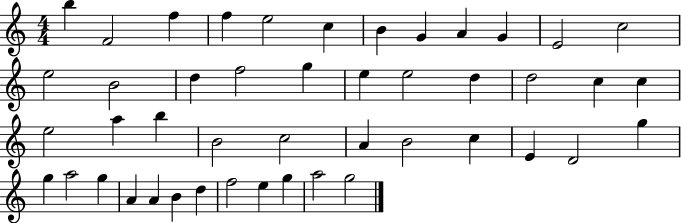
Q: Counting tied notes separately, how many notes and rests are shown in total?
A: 46